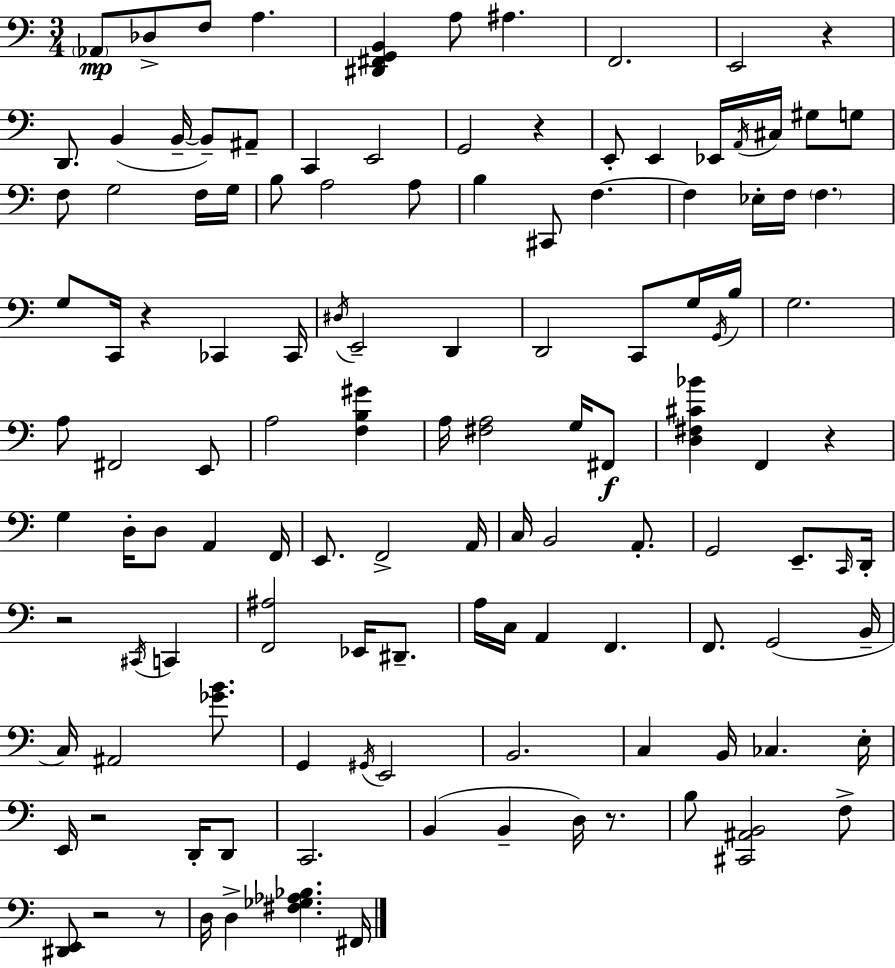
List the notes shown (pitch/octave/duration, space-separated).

Ab2/e Db3/e F3/e A3/q. [D#2,F#2,G2,B2]/q A3/e A#3/q. F2/h. E2/h R/q D2/e. B2/q B2/s B2/e A#2/e C2/q E2/h G2/h R/q E2/e E2/q Eb2/s {A2/s} C#3/s G#3/e G3/e F3/e G3/h F3/s G3/s B3/e A3/h A3/e B3/q C#2/e F3/q. F3/q Eb3/s F3/s F3/q. G3/e C2/s R/q Cb2/q Cb2/s {D#3/s} E2/h D2/q D2/h C2/e G3/s {G2/s} B3/s G3/h. A3/e F#2/h E2/e A3/h [F3,B3,G#4]/q A3/s [F#3,A3]/h G3/s F#2/e [D3,F#3,C#4,Bb4]/q F2/q R/q G3/q D3/s D3/e A2/q F2/s E2/e. F2/h A2/s C3/s B2/h A2/e. G2/h E2/e. {C2/s} D2/s R/h {C#2/s} C2/q [F2,A#3]/h Eb2/s D#2/e. A3/s C3/s A2/q F2/q. F2/e. G2/h B2/s C3/s A#2/h [Gb4,B4]/e. G2/q {G#2/s} E2/h B2/h. C3/q B2/s Cb3/q. E3/s E2/s R/h D2/s D2/e C2/h. B2/q B2/q D3/s R/e. B3/e [C#2,A#2,B2]/h F3/e [D#2,E2]/e R/h R/e D3/s D3/q [F#3,Gb3,Ab3,Bb3]/q. F#2/s